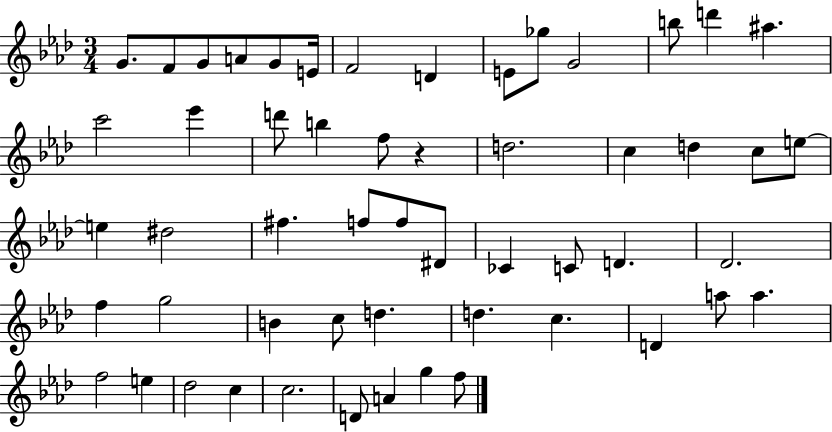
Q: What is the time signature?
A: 3/4